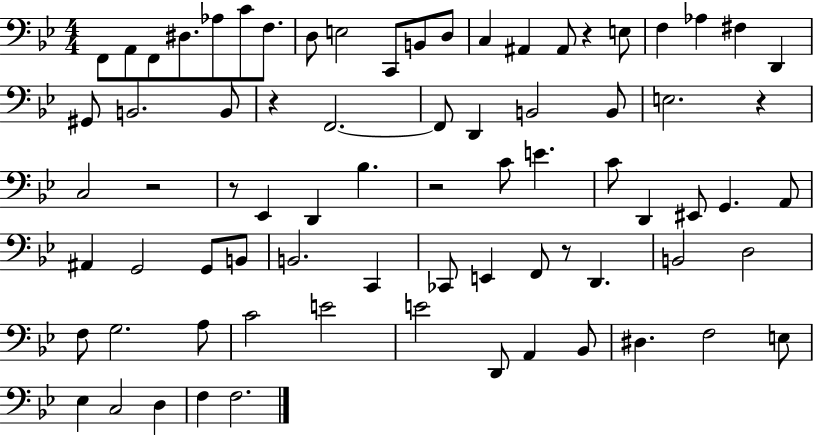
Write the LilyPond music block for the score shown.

{
  \clef bass
  \numericTimeSignature
  \time 4/4
  \key bes \major
  f,8 a,8 f,8 dis8. aes8 c'8 f8. | d8 e2 c,8 b,8 d8 | c4 ais,4 ais,8 r4 e8 | f4 aes4 fis4 d,4 | \break gis,8 b,2. b,8 | r4 f,2.~ | f,8 d,4 b,2 b,8 | e2. r4 | \break c2 r2 | r8 ees,4 d,4 bes4. | r2 c'8 e'4. | c'8 d,4 eis,8 g,4. a,8 | \break ais,4 g,2 g,8 b,8 | b,2. c,4 | ces,8 e,4 f,8 r8 d,4. | b,2 d2 | \break f8 g2. a8 | c'2 e'2 | e'2 d,8 a,4 bes,8 | dis4. f2 e8 | \break ees4 c2 d4 | f4 f2. | \bar "|."
}